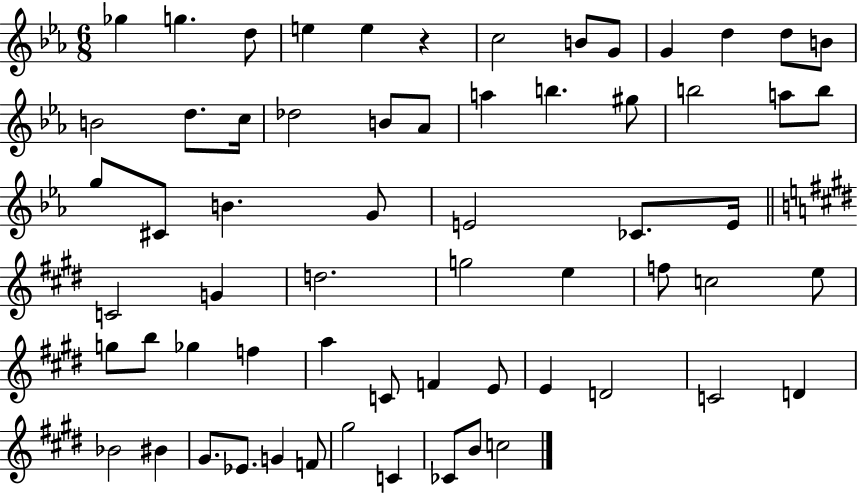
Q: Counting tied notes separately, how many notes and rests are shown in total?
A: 63